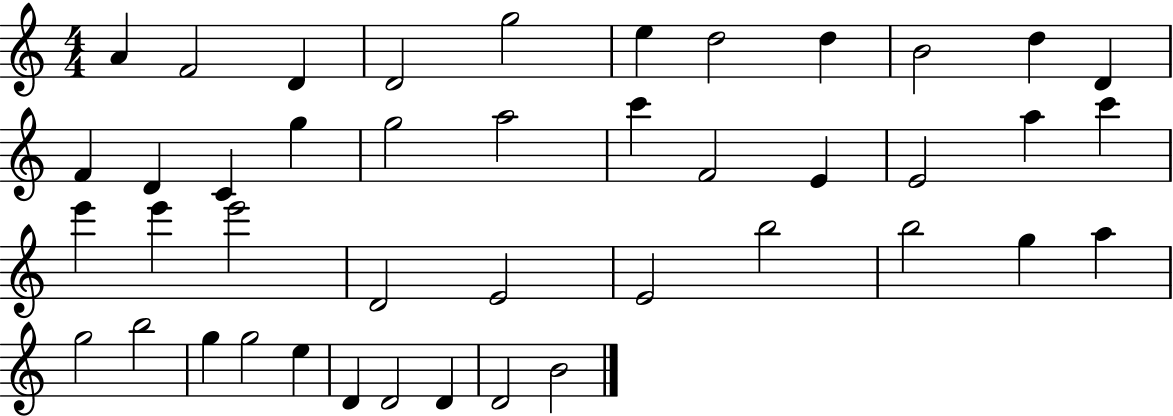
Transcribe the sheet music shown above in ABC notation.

X:1
T:
M:4/4
L:1/8
K:C
A2 F4 D2 | D4 g4 | e2 d4 d2 | B4 d2 D2 |
F2 D2 C2 g2 | g4 a4 | c'2 F4 E2 | E4 a2 c'2 |
e'2 e'2 e'4 | D4 E4 | E4 b4 | b4 g2 a2 |
g4 b4 | g2 g4 e2 | D2 D4 D2 | D4 B4 |]